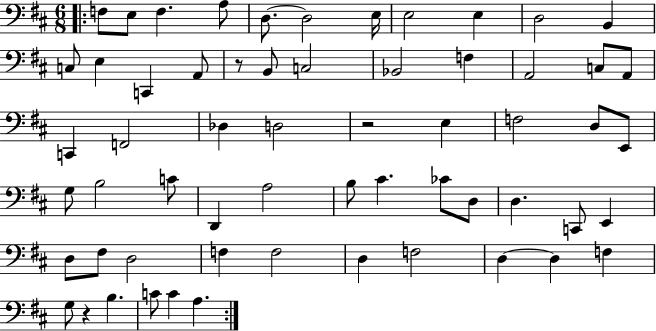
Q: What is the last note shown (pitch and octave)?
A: A3